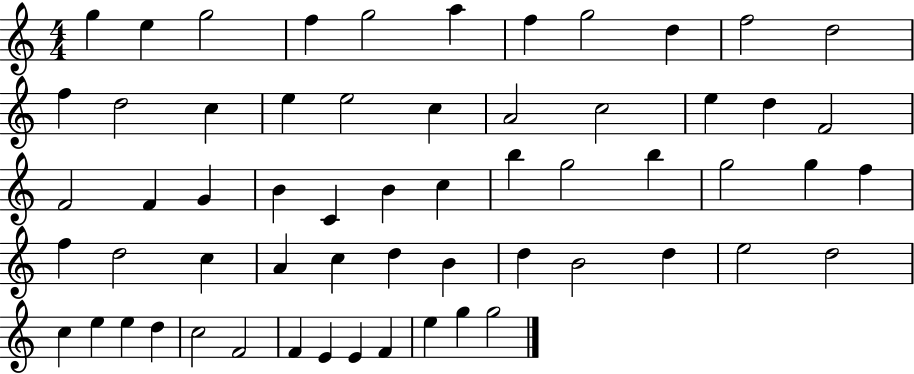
X:1
T:
M:4/4
L:1/8
K:C
g2 e2 g4 | f2 g4 a2 | f2 g4 d2 | f4 d4 |
f2 d4 c2 | e2 e4 c2 | A4 c4 | e2 d2 F4 |
F4 F2 G2 | B2 C2 B2 c2 | b2 g4 b2 | g4 g2 f2 |
f2 d4 c2 | A2 c2 d2 B2 | d2 B4 d2 | e4 d4 |
c2 e2 e2 d2 | c4 F4 | F2 E2 E2 F2 | e2 g2 g4 |]